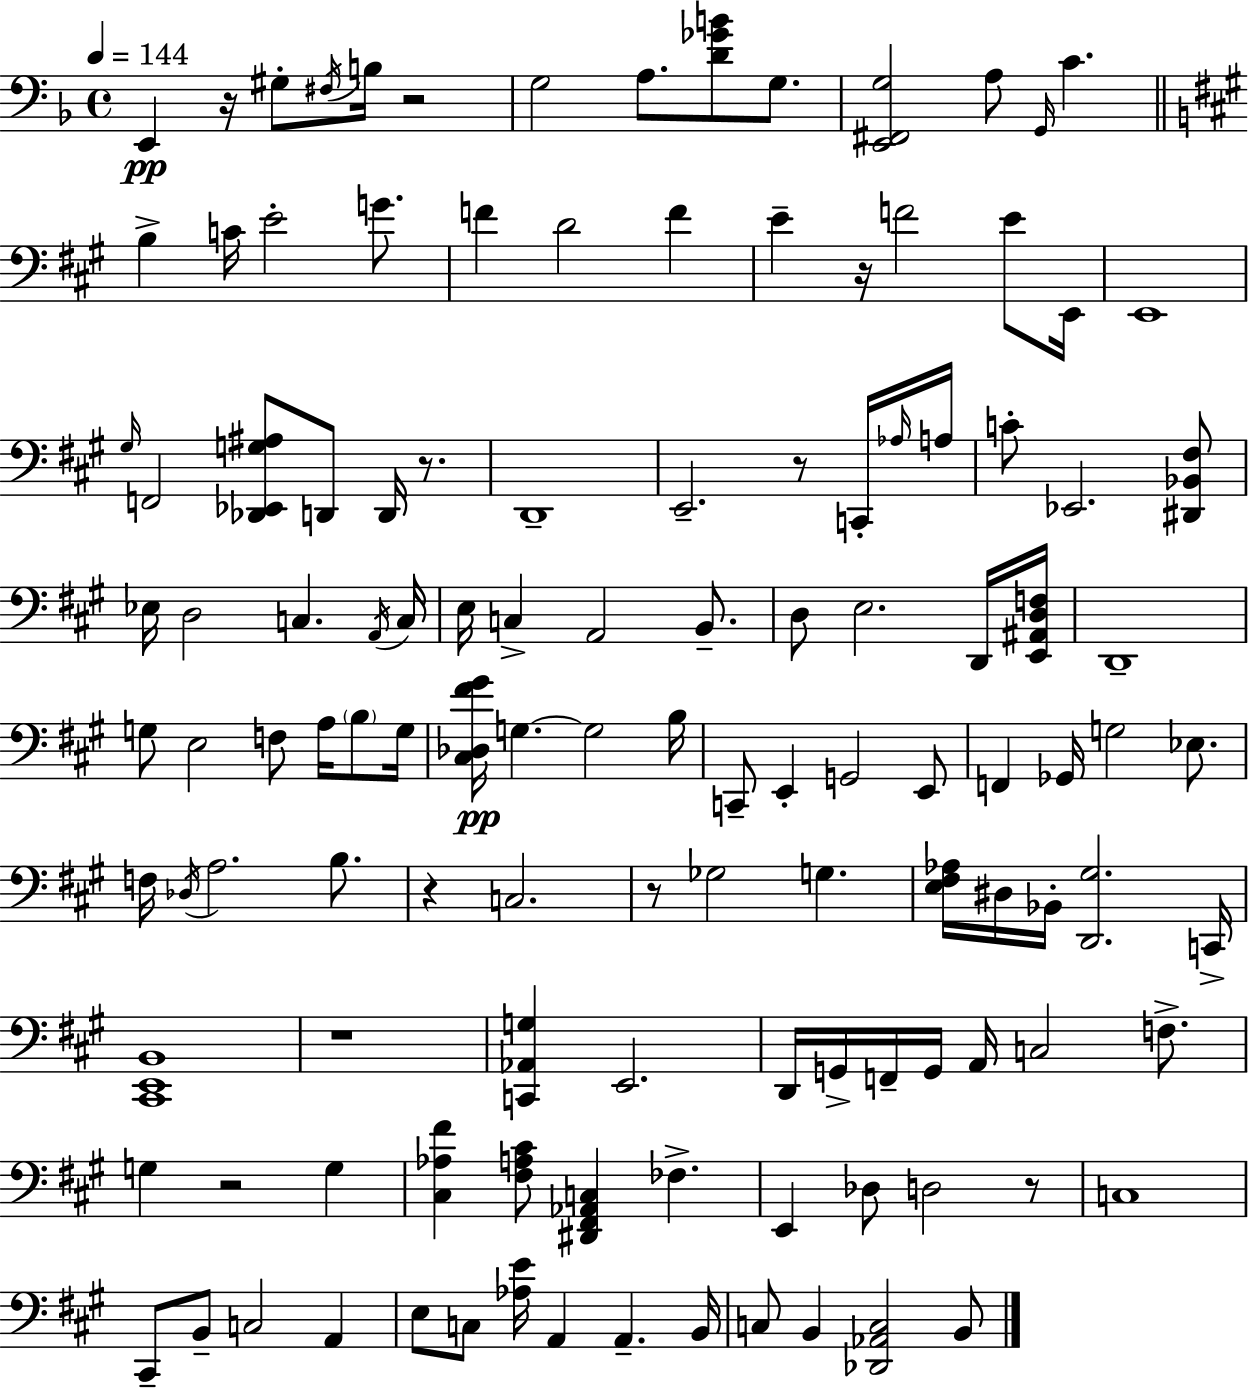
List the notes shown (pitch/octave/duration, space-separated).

E2/q R/s G#3/e {F#3/s} B3/s R/h G3/h A3/e. [D4,Gb4,B4]/e G3/e. [E2,F#2,G3]/h A3/e {G2/s} C4/q. B3/q C4/s E4/h G4/e. F4/q D4/h F4/q E4/q R/s F4/h E4/e E2/s E2/w {G#3/s} F2/h [Db2,Eb2,G3,A#3]/e D2/e D2/s R/e. D2/w E2/h. R/e C2/s {Ab3/s} A3/s C4/e Eb2/h. [D#2,Bb2,F#3]/e Eb3/s D3/h C3/q. {A2/s} C3/s E3/s C3/q A2/h B2/e. D3/e E3/h. D2/s [E2,A#2,D3,F3]/s D2/w G3/e E3/h F3/e A3/s B3/e G3/s [C#3,Db3,F#4,G#4]/s G3/q. G3/h B3/s C2/e E2/q G2/h E2/e F2/q Gb2/s G3/h Eb3/e. F3/s {Db3/s} A3/h. B3/e. R/q C3/h. R/e Gb3/h G3/q. [E3,F#3,Ab3]/s D#3/s Bb2/s [D2,G#3]/h. C2/s [C#2,E2,B2]/w R/w [C2,Ab2,G3]/q E2/h. D2/s G2/s F2/s G2/s A2/s C3/h F3/e. G3/q R/h G3/q [C#3,Ab3,F#4]/q [F#3,A3,C#4]/e [D#2,F#2,Ab2,C3]/q Fb3/q. E2/q Db3/e D3/h R/e C3/w C#2/e B2/e C3/h A2/q E3/e C3/e [Ab3,E4]/s A2/q A2/q. B2/s C3/e B2/q [Db2,Ab2,C3]/h B2/e